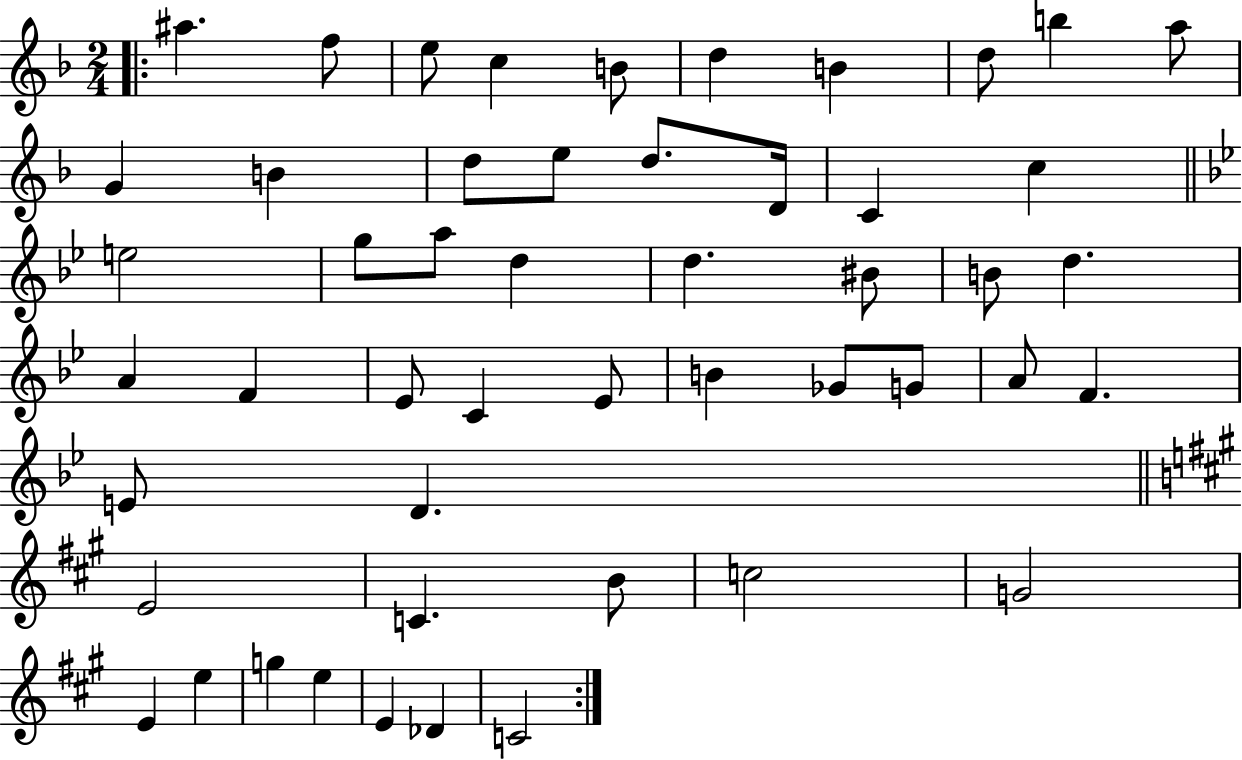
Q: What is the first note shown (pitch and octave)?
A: A#5